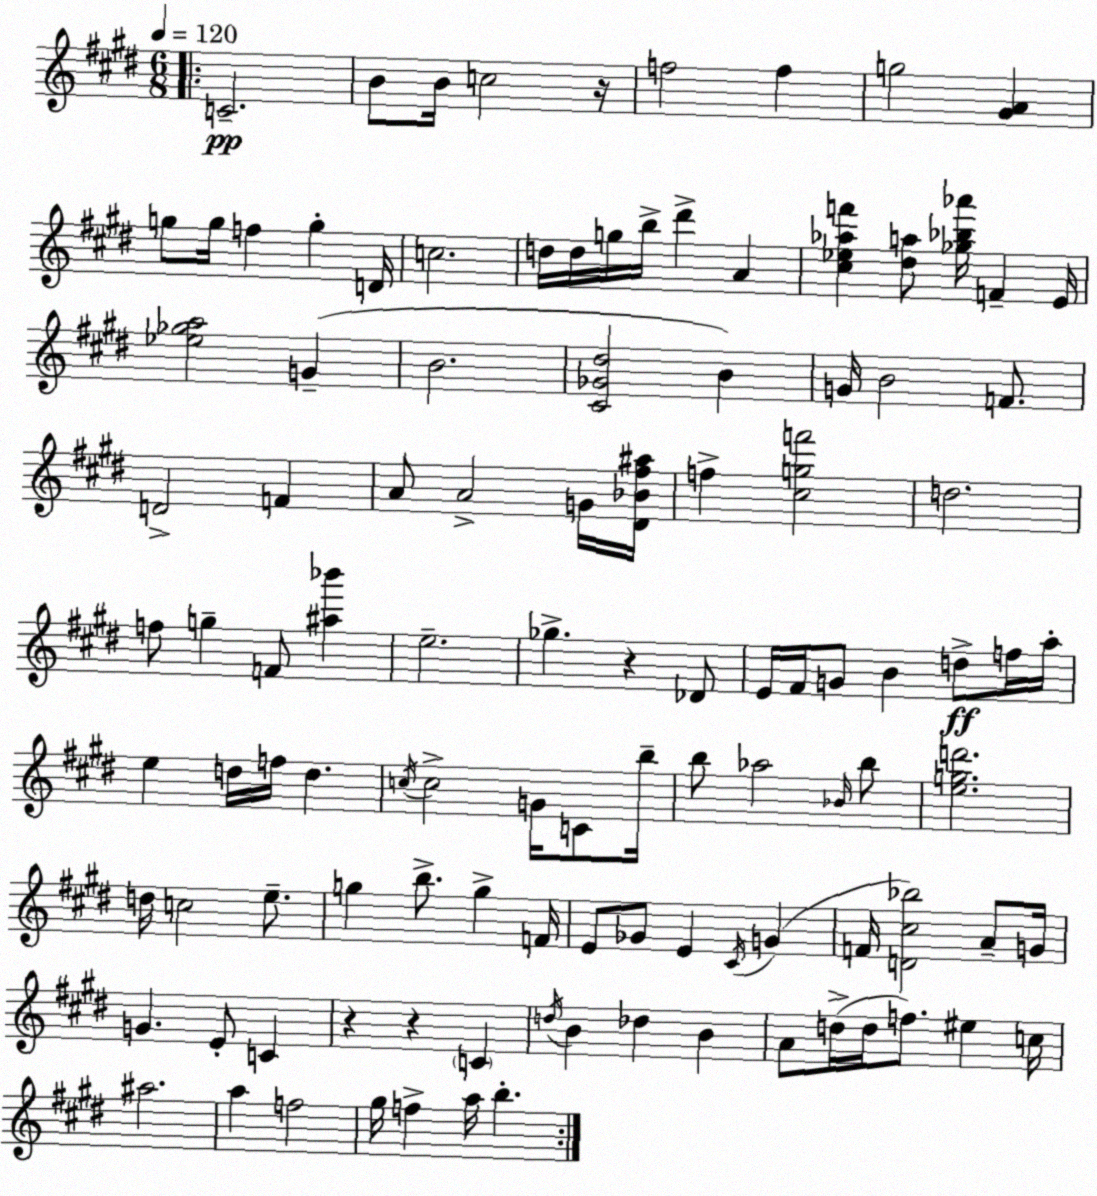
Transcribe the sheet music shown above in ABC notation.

X:1
T:
M:6/8
L:1/8
Q:1/4=120
K:E
|: !pp!!tenuto!=C6 | B B/2 =c4 z/2 | =f4 =f2 | =g4 [^GA]2 |
=g =g/2 =f2 .=g2 =D/2 | =c6 | =d/2 =d/2 =g/2 !accent!b/2 !accent!^d'2 A2 | [c_e_a=f']2 [d=a] [_g_b_a']/2 !tenuto!=F2 =E/2 |
[_e_ga]4 (!tenuto!=G2 | B6 | [C_Gd]4 B2) | =G/2 B4 =F3/2 |
!accent!=D4 =F2 | A !accent!A4 =G/2 [D_Bf^a]/2 | !accent!=f2 [c=g=f']4 | =d6 |
=f !tenuto!=g2 =F [^a_b']2 | !tenuto!e6 | !accent!_g3 z2 _D | E/2 F/2 =G B2 !ff!!accent!=d =f/2 .a/2 |
e2 =d/2 =f/2 =d3 | {/=c/2} !accent!=c4 =G/2 =C !tenuto!b/2 | b _a4 {_B/2} =b | [e=g=d']6 |
=d/2 =c4 !tenuto!e3/2 | =g2 !accent!b3/2 !accent!=g2 =F/2 | E _G E2 {/C/2} (=G2 | =F/2 [=Dc_b]4) !tenuto!A =G/2 |
=G3 .E =C2 | z2 z2 =C2 | {/=d/2} B2 _d2 B2 | A (!accent!=d/2 =d/2 =f3/2) ^e2 =c/2 |
^a6 | a2 =f4 | g/2 !accent!=f2 a/2 .b3 :|